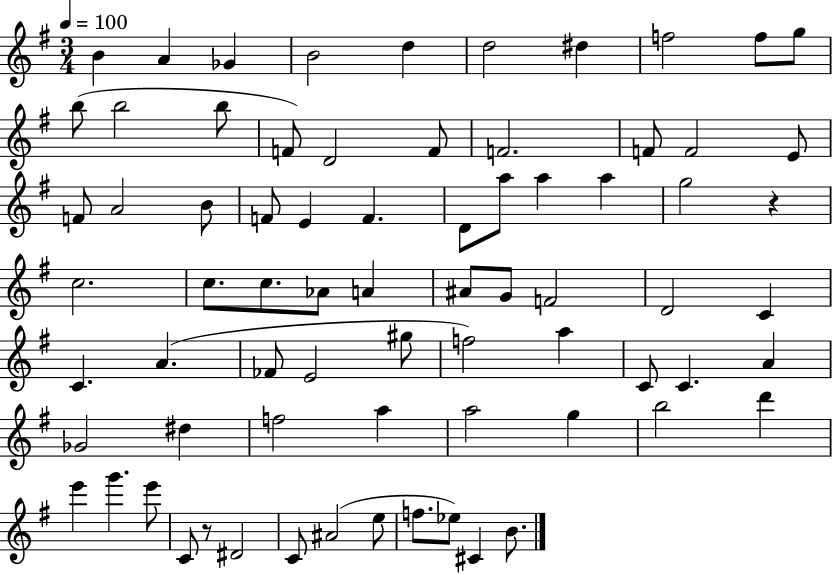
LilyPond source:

{
  \clef treble
  \numericTimeSignature
  \time 3/4
  \key g \major
  \tempo 4 = 100
  b'4 a'4 ges'4 | b'2 d''4 | d''2 dis''4 | f''2 f''8 g''8 | \break b''8( b''2 b''8 | f'8) d'2 f'8 | f'2. | f'8 f'2 e'8 | \break f'8 a'2 b'8 | f'8 e'4 f'4. | d'8 a''8 a''4 a''4 | g''2 r4 | \break c''2. | c''8. c''8. aes'8 a'4 | ais'8 g'8 f'2 | d'2 c'4 | \break c'4. a'4.( | fes'8 e'2 gis''8 | f''2) a''4 | c'8 c'4. a'4 | \break ges'2 dis''4 | f''2 a''4 | a''2 g''4 | b''2 d'''4 | \break e'''4 g'''4. e'''8 | c'8 r8 dis'2 | c'8 ais'2( e''8 | f''8. ees''8) cis'4 b'8. | \break \bar "|."
}